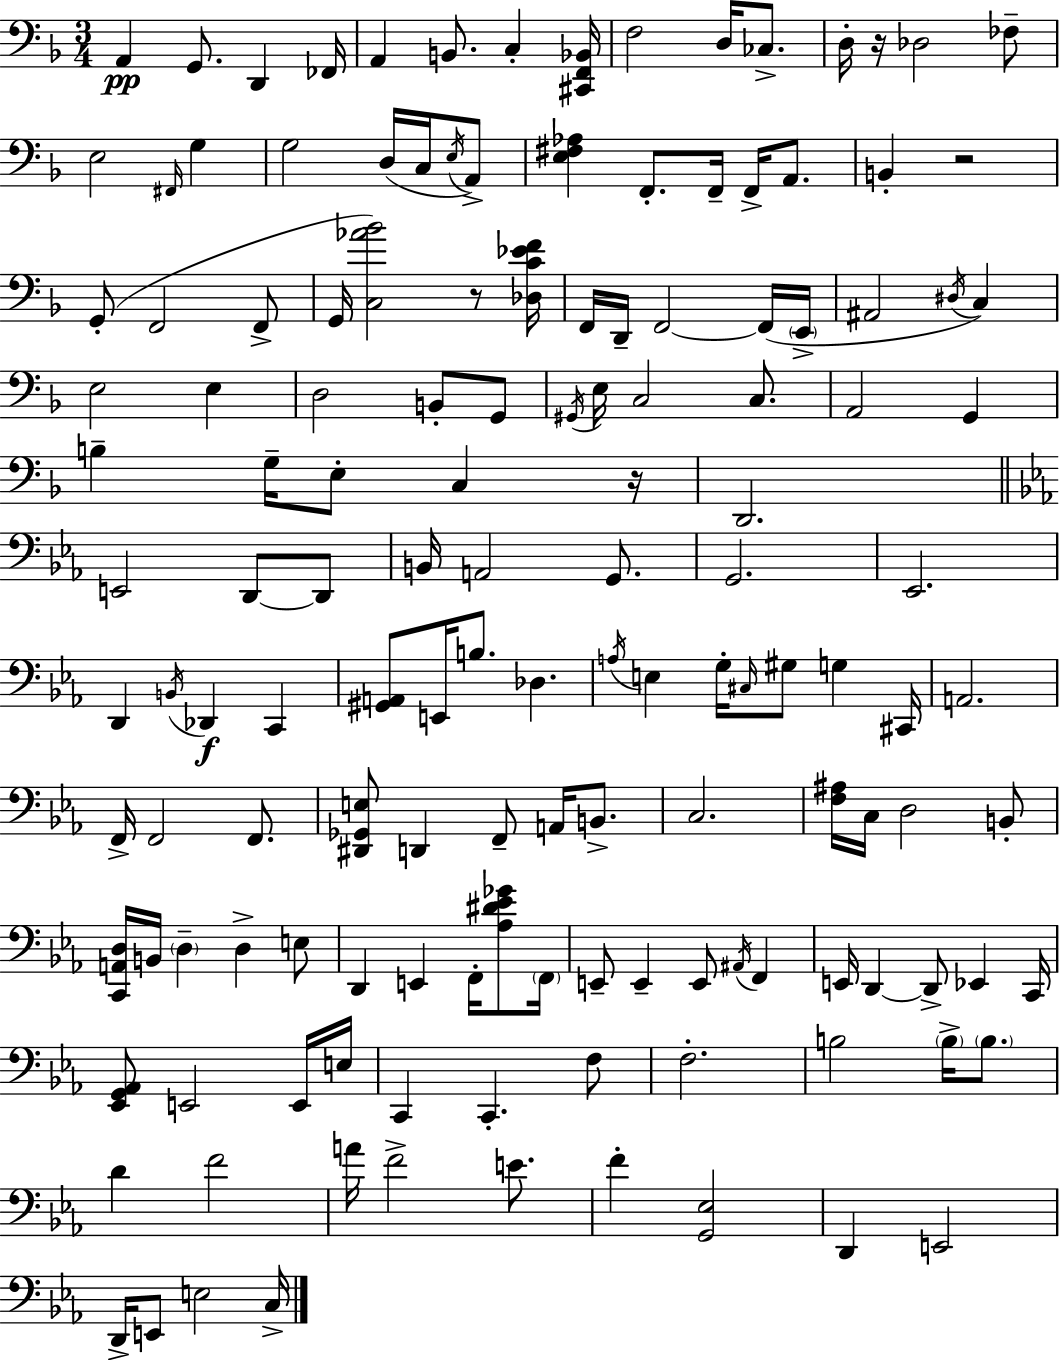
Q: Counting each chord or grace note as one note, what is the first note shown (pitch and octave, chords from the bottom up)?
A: A2